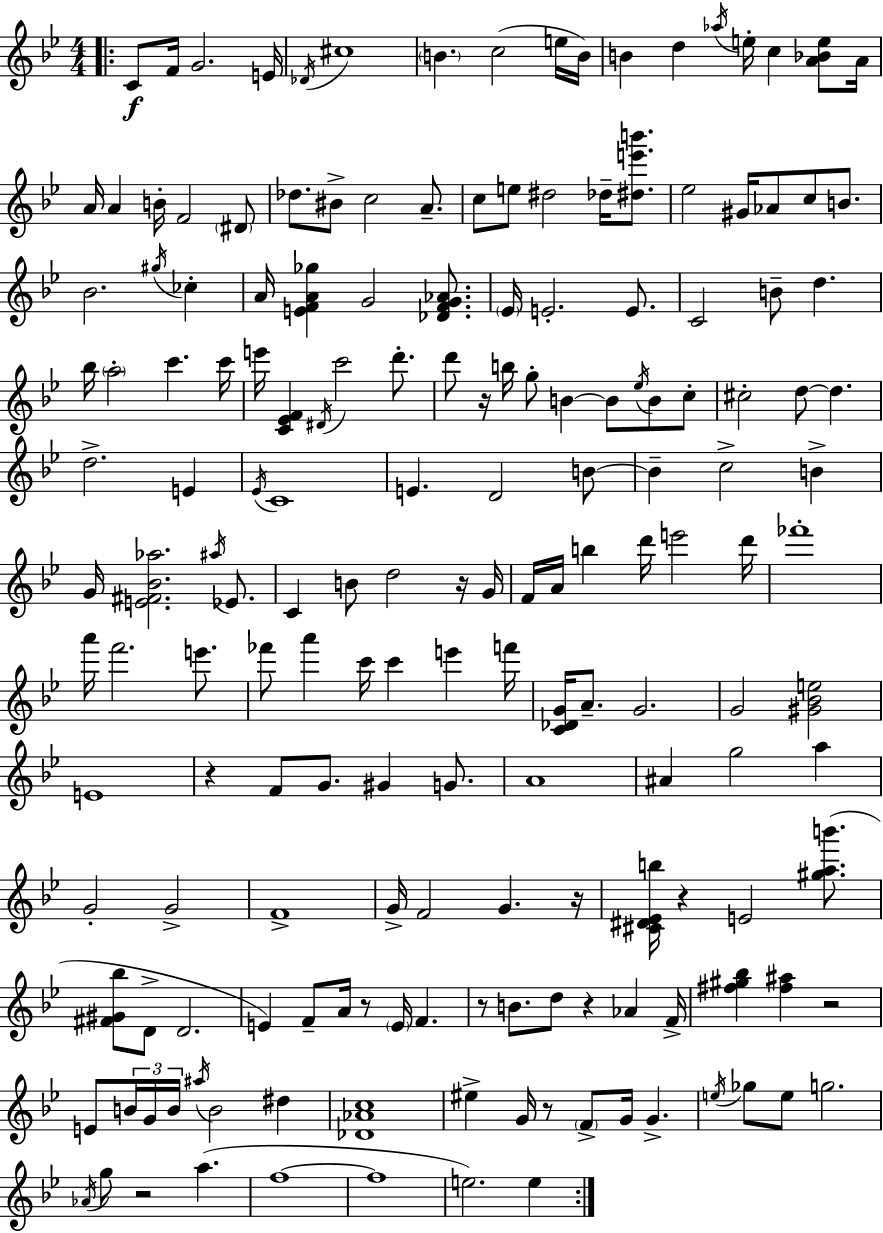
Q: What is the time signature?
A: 4/4